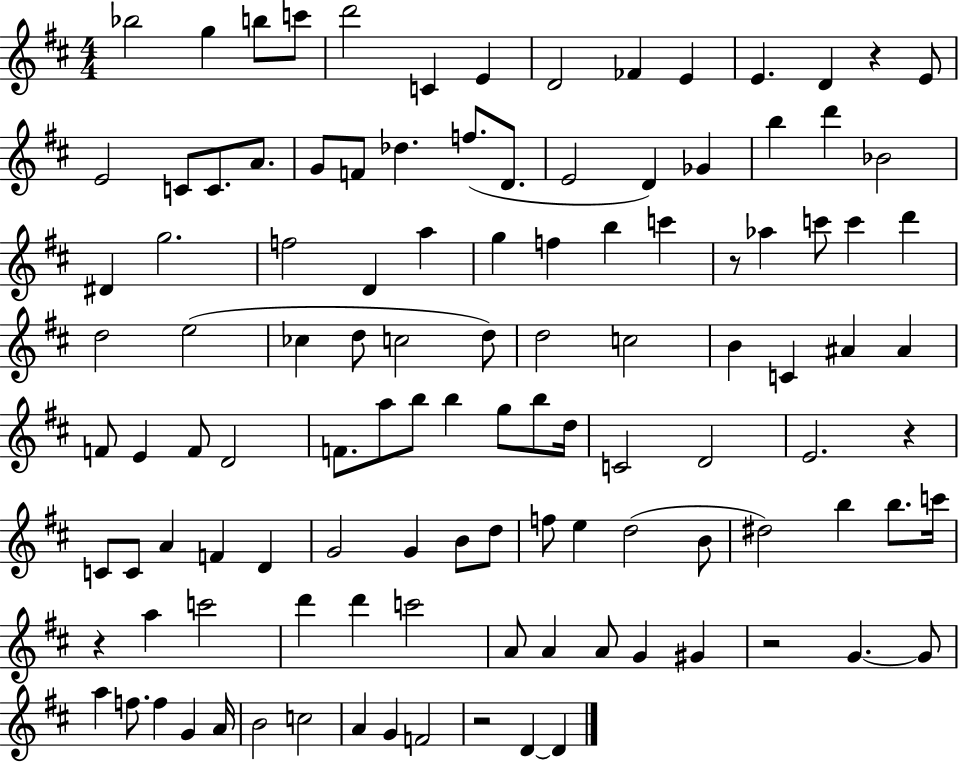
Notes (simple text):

Bb5/h G5/q B5/e C6/e D6/h C4/q E4/q D4/h Fb4/q E4/q E4/q. D4/q R/q E4/e E4/h C4/e C4/e. A4/e. G4/e F4/e Db5/q. F5/e. D4/e. E4/h D4/q Gb4/q B5/q D6/q Bb4/h D#4/q G5/h. F5/h D4/q A5/q G5/q F5/q B5/q C6/q R/e Ab5/q C6/e C6/q D6/q D5/h E5/h Cb5/q D5/e C5/h D5/e D5/h C5/h B4/q C4/q A#4/q A#4/q F4/e E4/q F4/e D4/h F4/e. A5/e B5/e B5/q G5/e B5/e D5/s C4/h D4/h E4/h. R/q C4/e C4/e A4/q F4/q D4/q G4/h G4/q B4/e D5/e F5/e E5/q D5/h B4/e D#5/h B5/q B5/e. C6/s R/q A5/q C6/h D6/q D6/q C6/h A4/e A4/q A4/e G4/q G#4/q R/h G4/q. G4/e A5/q F5/e. F5/q G4/q A4/s B4/h C5/h A4/q G4/q F4/h R/h D4/q D4/q